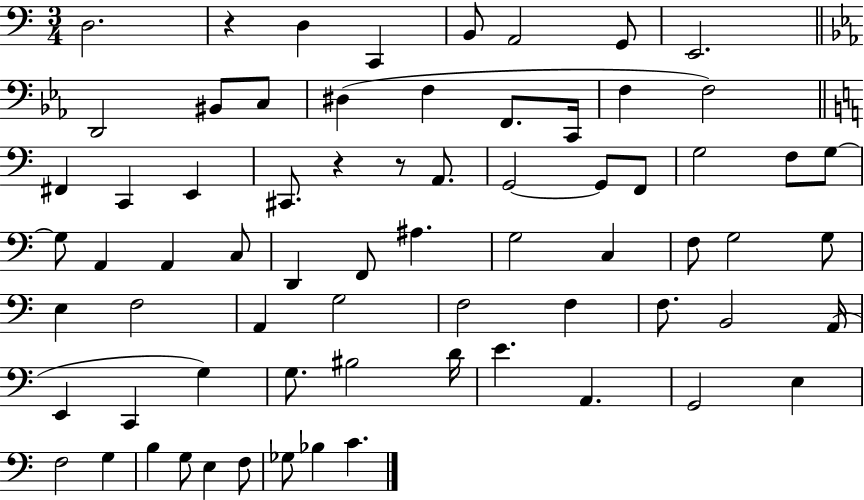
D3/h. R/q D3/q C2/q B2/e A2/h G2/e E2/h. D2/h B#2/e C3/e D#3/q F3/q F2/e. C2/s F3/q F3/h F#2/q C2/q E2/q C#2/e. R/q R/e A2/e. G2/h G2/e F2/e G3/h F3/e G3/e G3/e A2/q A2/q C3/e D2/q F2/e A#3/q. G3/h C3/q F3/e G3/h G3/e E3/q F3/h A2/q G3/h F3/h F3/q F3/e. B2/h A2/s E2/q C2/q G3/q G3/e. B#3/h D4/s E4/q. A2/q. G2/h E3/q F3/h G3/q B3/q G3/e E3/q F3/e Gb3/e Bb3/q C4/q.